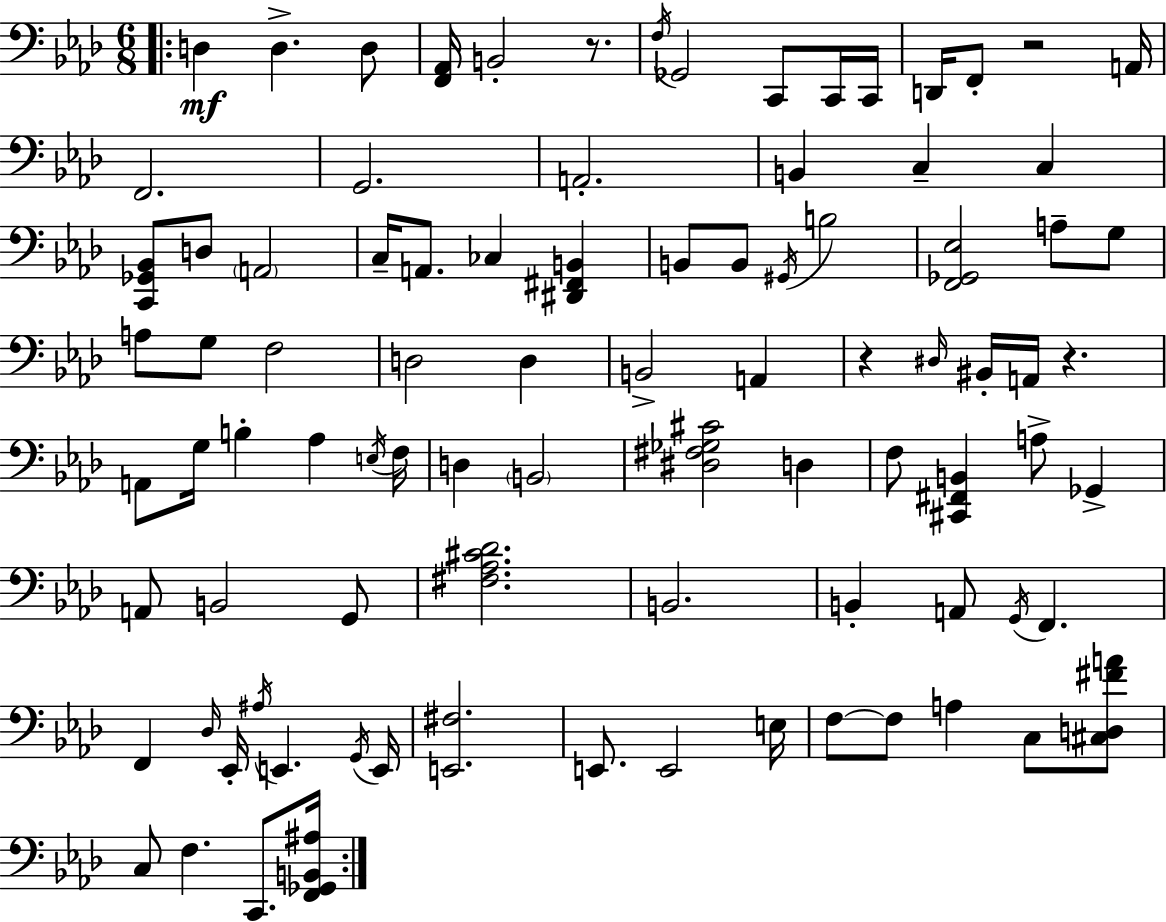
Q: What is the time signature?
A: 6/8